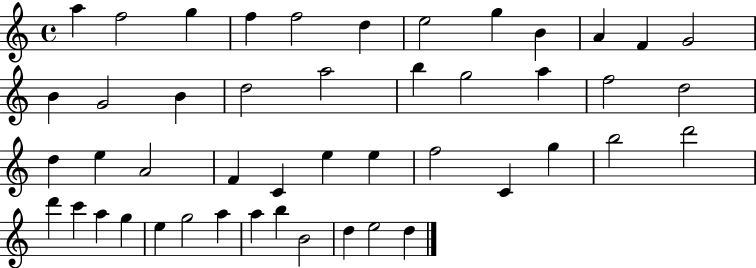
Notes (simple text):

A5/q F5/h G5/q F5/q F5/h D5/q E5/h G5/q B4/q A4/q F4/q G4/h B4/q G4/h B4/q D5/h A5/h B5/q G5/h A5/q F5/h D5/h D5/q E5/q A4/h F4/q C4/q E5/q E5/q F5/h C4/q G5/q B5/h D6/h D6/q C6/q A5/q G5/q E5/q G5/h A5/q A5/q B5/q B4/h D5/q E5/h D5/q